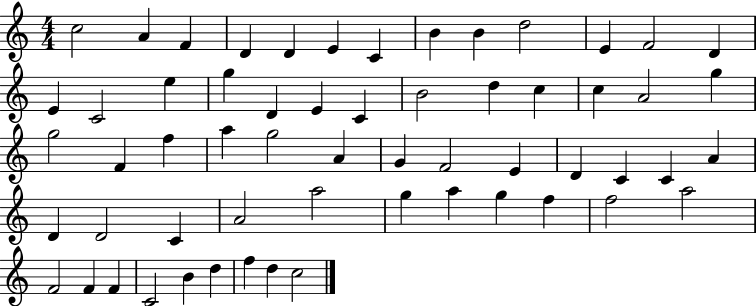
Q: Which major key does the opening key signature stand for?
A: C major